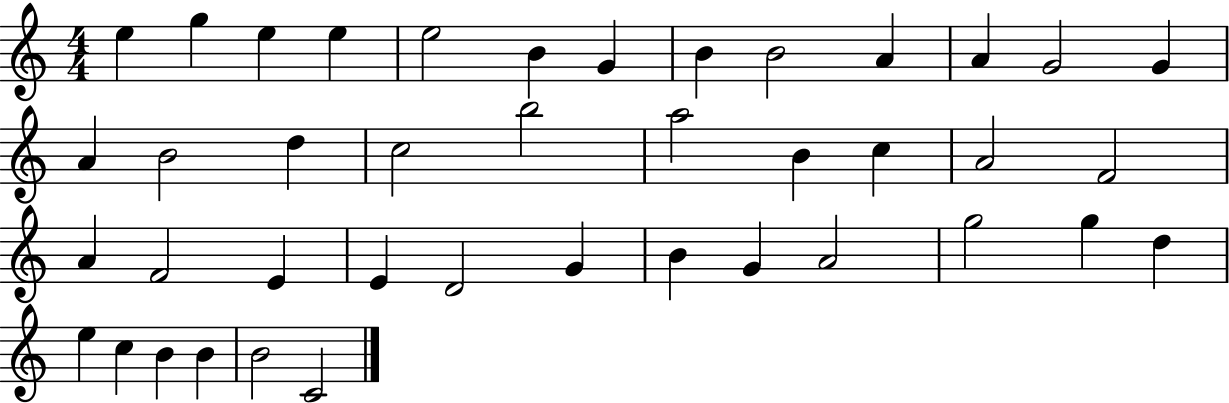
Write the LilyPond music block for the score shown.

{
  \clef treble
  \numericTimeSignature
  \time 4/4
  \key c \major
  e''4 g''4 e''4 e''4 | e''2 b'4 g'4 | b'4 b'2 a'4 | a'4 g'2 g'4 | \break a'4 b'2 d''4 | c''2 b''2 | a''2 b'4 c''4 | a'2 f'2 | \break a'4 f'2 e'4 | e'4 d'2 g'4 | b'4 g'4 a'2 | g''2 g''4 d''4 | \break e''4 c''4 b'4 b'4 | b'2 c'2 | \bar "|."
}